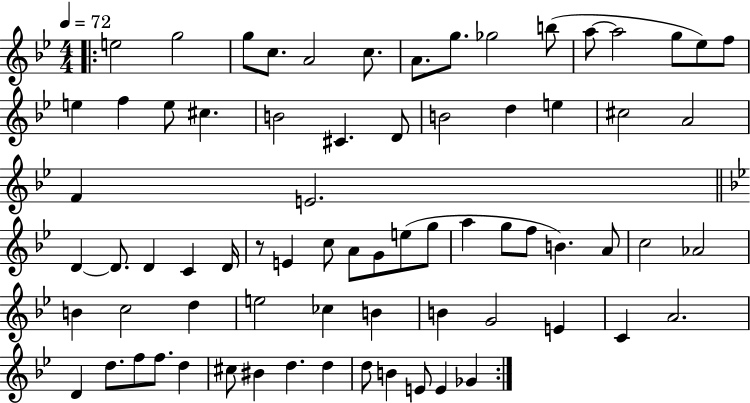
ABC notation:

X:1
T:
M:4/4
L:1/8
Q:1/4=72
K:Bb
|: =e4 g4 | g c3/2 A4 c3/2 | A3/2 g3/2 _g4 (=b | a- a4 g e) f |
=e2 f2 =e ^c3 | =B4 ^C3 D | =B4 d2 =e2 | ^c4 A4 |
F2 =E6 ||
K:Gm
D2- D3/2 D2 C2 D/2 | z =E2 c A G (=e g | a2 g f =B3) A | c4 _A4 |
=B2 c4 d2 | =e4 _c2 =B2 | =B2 G4 =E2 | C2 A6 |
D2 d3/2 f f3/2 d2 | ^c ^B2 d3 d2 | d =B2 =E =E2 _G2 :|